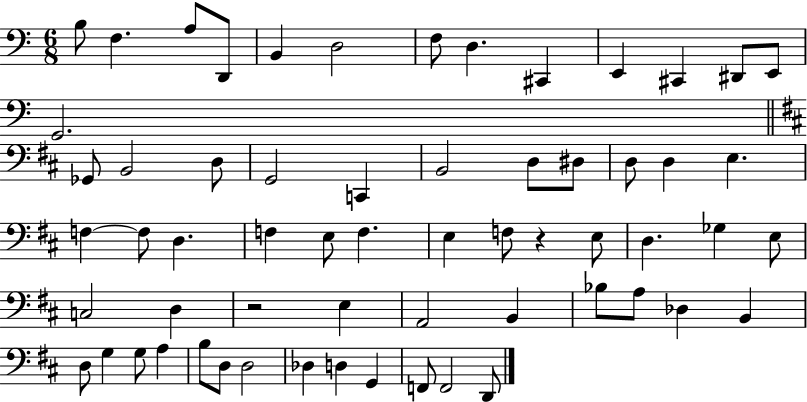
{
  \clef bass
  \numericTimeSignature
  \time 6/8
  \key c \major
  b8 f4. a8 d,8 | b,4 d2 | f8 d4. cis,4 | e,4 cis,4 dis,8 e,8 | \break g,2. | \bar "||" \break \key b \minor ges,8 b,2 d8 | g,2 c,4 | b,2 d8 dis8 | d8 d4 e4. | \break f4~ f8 d4. | f4 e8 f4. | e4 f8 r4 e8 | d4. ges4 e8 | \break c2 d4 | r2 e4 | a,2 b,4 | bes8 a8 des4 b,4 | \break d8 g4 g8 a4 | b8 d8 d2 | des4 d4 g,4 | f,8 f,2 d,8 | \break \bar "|."
}